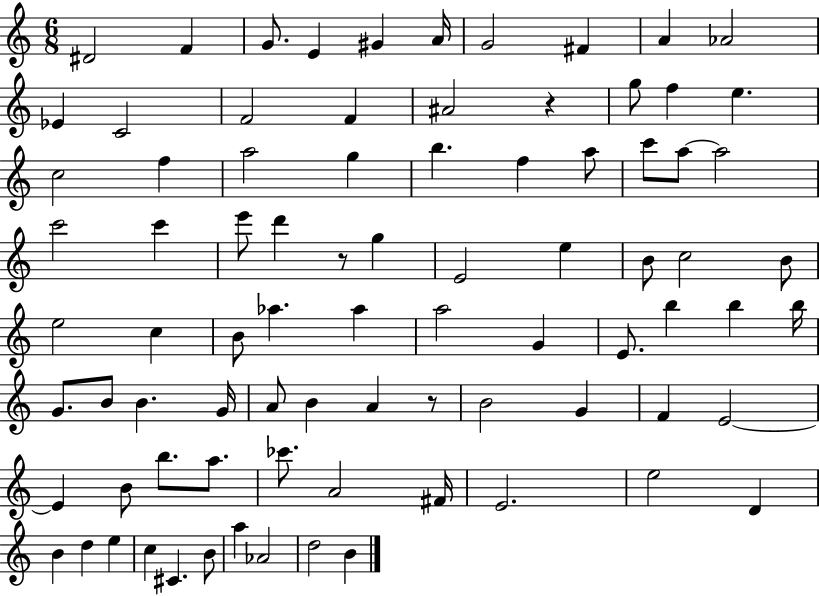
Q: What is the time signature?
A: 6/8